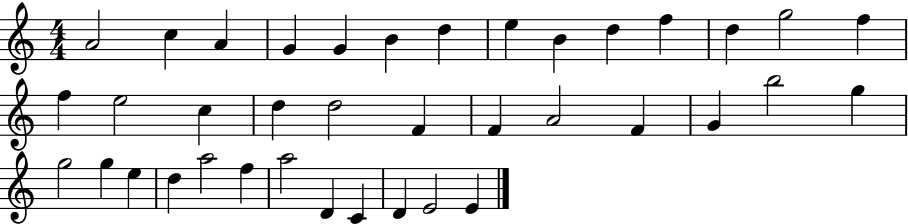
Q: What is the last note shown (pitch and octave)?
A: E4